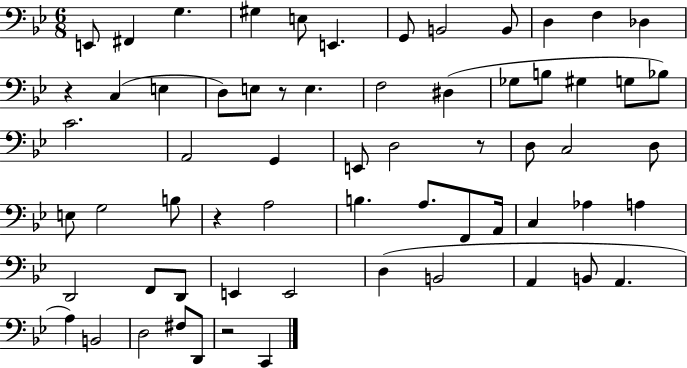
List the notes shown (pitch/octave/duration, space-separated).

E2/e F#2/q G3/q. G#3/q E3/e E2/q. G2/e B2/h B2/e D3/q F3/q Db3/q R/q C3/q E3/q D3/e E3/e R/e E3/q. F3/h D#3/q Gb3/e B3/e G#3/q G3/e Bb3/e C4/h. A2/h G2/q E2/e D3/h R/e D3/e C3/h D3/e E3/e G3/h B3/e R/q A3/h B3/q. A3/e. F2/e A2/s C3/q Ab3/q A3/q D2/h F2/e D2/e E2/q E2/h D3/q B2/h A2/q B2/e A2/q. A3/q B2/h D3/h F#3/e D2/e R/h C2/q